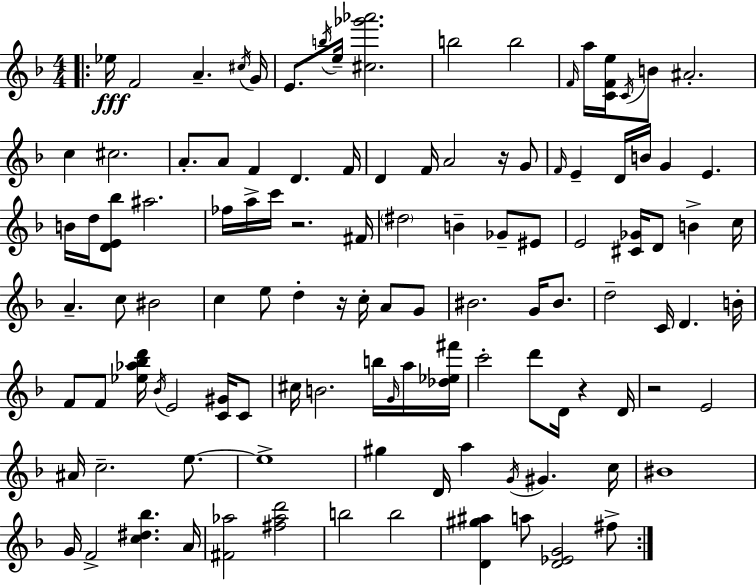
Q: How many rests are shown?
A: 5